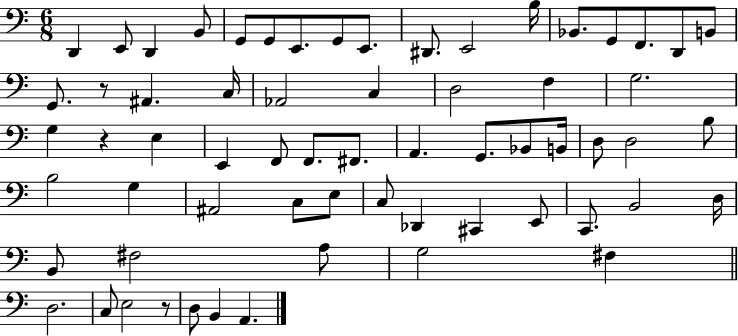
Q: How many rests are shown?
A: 3